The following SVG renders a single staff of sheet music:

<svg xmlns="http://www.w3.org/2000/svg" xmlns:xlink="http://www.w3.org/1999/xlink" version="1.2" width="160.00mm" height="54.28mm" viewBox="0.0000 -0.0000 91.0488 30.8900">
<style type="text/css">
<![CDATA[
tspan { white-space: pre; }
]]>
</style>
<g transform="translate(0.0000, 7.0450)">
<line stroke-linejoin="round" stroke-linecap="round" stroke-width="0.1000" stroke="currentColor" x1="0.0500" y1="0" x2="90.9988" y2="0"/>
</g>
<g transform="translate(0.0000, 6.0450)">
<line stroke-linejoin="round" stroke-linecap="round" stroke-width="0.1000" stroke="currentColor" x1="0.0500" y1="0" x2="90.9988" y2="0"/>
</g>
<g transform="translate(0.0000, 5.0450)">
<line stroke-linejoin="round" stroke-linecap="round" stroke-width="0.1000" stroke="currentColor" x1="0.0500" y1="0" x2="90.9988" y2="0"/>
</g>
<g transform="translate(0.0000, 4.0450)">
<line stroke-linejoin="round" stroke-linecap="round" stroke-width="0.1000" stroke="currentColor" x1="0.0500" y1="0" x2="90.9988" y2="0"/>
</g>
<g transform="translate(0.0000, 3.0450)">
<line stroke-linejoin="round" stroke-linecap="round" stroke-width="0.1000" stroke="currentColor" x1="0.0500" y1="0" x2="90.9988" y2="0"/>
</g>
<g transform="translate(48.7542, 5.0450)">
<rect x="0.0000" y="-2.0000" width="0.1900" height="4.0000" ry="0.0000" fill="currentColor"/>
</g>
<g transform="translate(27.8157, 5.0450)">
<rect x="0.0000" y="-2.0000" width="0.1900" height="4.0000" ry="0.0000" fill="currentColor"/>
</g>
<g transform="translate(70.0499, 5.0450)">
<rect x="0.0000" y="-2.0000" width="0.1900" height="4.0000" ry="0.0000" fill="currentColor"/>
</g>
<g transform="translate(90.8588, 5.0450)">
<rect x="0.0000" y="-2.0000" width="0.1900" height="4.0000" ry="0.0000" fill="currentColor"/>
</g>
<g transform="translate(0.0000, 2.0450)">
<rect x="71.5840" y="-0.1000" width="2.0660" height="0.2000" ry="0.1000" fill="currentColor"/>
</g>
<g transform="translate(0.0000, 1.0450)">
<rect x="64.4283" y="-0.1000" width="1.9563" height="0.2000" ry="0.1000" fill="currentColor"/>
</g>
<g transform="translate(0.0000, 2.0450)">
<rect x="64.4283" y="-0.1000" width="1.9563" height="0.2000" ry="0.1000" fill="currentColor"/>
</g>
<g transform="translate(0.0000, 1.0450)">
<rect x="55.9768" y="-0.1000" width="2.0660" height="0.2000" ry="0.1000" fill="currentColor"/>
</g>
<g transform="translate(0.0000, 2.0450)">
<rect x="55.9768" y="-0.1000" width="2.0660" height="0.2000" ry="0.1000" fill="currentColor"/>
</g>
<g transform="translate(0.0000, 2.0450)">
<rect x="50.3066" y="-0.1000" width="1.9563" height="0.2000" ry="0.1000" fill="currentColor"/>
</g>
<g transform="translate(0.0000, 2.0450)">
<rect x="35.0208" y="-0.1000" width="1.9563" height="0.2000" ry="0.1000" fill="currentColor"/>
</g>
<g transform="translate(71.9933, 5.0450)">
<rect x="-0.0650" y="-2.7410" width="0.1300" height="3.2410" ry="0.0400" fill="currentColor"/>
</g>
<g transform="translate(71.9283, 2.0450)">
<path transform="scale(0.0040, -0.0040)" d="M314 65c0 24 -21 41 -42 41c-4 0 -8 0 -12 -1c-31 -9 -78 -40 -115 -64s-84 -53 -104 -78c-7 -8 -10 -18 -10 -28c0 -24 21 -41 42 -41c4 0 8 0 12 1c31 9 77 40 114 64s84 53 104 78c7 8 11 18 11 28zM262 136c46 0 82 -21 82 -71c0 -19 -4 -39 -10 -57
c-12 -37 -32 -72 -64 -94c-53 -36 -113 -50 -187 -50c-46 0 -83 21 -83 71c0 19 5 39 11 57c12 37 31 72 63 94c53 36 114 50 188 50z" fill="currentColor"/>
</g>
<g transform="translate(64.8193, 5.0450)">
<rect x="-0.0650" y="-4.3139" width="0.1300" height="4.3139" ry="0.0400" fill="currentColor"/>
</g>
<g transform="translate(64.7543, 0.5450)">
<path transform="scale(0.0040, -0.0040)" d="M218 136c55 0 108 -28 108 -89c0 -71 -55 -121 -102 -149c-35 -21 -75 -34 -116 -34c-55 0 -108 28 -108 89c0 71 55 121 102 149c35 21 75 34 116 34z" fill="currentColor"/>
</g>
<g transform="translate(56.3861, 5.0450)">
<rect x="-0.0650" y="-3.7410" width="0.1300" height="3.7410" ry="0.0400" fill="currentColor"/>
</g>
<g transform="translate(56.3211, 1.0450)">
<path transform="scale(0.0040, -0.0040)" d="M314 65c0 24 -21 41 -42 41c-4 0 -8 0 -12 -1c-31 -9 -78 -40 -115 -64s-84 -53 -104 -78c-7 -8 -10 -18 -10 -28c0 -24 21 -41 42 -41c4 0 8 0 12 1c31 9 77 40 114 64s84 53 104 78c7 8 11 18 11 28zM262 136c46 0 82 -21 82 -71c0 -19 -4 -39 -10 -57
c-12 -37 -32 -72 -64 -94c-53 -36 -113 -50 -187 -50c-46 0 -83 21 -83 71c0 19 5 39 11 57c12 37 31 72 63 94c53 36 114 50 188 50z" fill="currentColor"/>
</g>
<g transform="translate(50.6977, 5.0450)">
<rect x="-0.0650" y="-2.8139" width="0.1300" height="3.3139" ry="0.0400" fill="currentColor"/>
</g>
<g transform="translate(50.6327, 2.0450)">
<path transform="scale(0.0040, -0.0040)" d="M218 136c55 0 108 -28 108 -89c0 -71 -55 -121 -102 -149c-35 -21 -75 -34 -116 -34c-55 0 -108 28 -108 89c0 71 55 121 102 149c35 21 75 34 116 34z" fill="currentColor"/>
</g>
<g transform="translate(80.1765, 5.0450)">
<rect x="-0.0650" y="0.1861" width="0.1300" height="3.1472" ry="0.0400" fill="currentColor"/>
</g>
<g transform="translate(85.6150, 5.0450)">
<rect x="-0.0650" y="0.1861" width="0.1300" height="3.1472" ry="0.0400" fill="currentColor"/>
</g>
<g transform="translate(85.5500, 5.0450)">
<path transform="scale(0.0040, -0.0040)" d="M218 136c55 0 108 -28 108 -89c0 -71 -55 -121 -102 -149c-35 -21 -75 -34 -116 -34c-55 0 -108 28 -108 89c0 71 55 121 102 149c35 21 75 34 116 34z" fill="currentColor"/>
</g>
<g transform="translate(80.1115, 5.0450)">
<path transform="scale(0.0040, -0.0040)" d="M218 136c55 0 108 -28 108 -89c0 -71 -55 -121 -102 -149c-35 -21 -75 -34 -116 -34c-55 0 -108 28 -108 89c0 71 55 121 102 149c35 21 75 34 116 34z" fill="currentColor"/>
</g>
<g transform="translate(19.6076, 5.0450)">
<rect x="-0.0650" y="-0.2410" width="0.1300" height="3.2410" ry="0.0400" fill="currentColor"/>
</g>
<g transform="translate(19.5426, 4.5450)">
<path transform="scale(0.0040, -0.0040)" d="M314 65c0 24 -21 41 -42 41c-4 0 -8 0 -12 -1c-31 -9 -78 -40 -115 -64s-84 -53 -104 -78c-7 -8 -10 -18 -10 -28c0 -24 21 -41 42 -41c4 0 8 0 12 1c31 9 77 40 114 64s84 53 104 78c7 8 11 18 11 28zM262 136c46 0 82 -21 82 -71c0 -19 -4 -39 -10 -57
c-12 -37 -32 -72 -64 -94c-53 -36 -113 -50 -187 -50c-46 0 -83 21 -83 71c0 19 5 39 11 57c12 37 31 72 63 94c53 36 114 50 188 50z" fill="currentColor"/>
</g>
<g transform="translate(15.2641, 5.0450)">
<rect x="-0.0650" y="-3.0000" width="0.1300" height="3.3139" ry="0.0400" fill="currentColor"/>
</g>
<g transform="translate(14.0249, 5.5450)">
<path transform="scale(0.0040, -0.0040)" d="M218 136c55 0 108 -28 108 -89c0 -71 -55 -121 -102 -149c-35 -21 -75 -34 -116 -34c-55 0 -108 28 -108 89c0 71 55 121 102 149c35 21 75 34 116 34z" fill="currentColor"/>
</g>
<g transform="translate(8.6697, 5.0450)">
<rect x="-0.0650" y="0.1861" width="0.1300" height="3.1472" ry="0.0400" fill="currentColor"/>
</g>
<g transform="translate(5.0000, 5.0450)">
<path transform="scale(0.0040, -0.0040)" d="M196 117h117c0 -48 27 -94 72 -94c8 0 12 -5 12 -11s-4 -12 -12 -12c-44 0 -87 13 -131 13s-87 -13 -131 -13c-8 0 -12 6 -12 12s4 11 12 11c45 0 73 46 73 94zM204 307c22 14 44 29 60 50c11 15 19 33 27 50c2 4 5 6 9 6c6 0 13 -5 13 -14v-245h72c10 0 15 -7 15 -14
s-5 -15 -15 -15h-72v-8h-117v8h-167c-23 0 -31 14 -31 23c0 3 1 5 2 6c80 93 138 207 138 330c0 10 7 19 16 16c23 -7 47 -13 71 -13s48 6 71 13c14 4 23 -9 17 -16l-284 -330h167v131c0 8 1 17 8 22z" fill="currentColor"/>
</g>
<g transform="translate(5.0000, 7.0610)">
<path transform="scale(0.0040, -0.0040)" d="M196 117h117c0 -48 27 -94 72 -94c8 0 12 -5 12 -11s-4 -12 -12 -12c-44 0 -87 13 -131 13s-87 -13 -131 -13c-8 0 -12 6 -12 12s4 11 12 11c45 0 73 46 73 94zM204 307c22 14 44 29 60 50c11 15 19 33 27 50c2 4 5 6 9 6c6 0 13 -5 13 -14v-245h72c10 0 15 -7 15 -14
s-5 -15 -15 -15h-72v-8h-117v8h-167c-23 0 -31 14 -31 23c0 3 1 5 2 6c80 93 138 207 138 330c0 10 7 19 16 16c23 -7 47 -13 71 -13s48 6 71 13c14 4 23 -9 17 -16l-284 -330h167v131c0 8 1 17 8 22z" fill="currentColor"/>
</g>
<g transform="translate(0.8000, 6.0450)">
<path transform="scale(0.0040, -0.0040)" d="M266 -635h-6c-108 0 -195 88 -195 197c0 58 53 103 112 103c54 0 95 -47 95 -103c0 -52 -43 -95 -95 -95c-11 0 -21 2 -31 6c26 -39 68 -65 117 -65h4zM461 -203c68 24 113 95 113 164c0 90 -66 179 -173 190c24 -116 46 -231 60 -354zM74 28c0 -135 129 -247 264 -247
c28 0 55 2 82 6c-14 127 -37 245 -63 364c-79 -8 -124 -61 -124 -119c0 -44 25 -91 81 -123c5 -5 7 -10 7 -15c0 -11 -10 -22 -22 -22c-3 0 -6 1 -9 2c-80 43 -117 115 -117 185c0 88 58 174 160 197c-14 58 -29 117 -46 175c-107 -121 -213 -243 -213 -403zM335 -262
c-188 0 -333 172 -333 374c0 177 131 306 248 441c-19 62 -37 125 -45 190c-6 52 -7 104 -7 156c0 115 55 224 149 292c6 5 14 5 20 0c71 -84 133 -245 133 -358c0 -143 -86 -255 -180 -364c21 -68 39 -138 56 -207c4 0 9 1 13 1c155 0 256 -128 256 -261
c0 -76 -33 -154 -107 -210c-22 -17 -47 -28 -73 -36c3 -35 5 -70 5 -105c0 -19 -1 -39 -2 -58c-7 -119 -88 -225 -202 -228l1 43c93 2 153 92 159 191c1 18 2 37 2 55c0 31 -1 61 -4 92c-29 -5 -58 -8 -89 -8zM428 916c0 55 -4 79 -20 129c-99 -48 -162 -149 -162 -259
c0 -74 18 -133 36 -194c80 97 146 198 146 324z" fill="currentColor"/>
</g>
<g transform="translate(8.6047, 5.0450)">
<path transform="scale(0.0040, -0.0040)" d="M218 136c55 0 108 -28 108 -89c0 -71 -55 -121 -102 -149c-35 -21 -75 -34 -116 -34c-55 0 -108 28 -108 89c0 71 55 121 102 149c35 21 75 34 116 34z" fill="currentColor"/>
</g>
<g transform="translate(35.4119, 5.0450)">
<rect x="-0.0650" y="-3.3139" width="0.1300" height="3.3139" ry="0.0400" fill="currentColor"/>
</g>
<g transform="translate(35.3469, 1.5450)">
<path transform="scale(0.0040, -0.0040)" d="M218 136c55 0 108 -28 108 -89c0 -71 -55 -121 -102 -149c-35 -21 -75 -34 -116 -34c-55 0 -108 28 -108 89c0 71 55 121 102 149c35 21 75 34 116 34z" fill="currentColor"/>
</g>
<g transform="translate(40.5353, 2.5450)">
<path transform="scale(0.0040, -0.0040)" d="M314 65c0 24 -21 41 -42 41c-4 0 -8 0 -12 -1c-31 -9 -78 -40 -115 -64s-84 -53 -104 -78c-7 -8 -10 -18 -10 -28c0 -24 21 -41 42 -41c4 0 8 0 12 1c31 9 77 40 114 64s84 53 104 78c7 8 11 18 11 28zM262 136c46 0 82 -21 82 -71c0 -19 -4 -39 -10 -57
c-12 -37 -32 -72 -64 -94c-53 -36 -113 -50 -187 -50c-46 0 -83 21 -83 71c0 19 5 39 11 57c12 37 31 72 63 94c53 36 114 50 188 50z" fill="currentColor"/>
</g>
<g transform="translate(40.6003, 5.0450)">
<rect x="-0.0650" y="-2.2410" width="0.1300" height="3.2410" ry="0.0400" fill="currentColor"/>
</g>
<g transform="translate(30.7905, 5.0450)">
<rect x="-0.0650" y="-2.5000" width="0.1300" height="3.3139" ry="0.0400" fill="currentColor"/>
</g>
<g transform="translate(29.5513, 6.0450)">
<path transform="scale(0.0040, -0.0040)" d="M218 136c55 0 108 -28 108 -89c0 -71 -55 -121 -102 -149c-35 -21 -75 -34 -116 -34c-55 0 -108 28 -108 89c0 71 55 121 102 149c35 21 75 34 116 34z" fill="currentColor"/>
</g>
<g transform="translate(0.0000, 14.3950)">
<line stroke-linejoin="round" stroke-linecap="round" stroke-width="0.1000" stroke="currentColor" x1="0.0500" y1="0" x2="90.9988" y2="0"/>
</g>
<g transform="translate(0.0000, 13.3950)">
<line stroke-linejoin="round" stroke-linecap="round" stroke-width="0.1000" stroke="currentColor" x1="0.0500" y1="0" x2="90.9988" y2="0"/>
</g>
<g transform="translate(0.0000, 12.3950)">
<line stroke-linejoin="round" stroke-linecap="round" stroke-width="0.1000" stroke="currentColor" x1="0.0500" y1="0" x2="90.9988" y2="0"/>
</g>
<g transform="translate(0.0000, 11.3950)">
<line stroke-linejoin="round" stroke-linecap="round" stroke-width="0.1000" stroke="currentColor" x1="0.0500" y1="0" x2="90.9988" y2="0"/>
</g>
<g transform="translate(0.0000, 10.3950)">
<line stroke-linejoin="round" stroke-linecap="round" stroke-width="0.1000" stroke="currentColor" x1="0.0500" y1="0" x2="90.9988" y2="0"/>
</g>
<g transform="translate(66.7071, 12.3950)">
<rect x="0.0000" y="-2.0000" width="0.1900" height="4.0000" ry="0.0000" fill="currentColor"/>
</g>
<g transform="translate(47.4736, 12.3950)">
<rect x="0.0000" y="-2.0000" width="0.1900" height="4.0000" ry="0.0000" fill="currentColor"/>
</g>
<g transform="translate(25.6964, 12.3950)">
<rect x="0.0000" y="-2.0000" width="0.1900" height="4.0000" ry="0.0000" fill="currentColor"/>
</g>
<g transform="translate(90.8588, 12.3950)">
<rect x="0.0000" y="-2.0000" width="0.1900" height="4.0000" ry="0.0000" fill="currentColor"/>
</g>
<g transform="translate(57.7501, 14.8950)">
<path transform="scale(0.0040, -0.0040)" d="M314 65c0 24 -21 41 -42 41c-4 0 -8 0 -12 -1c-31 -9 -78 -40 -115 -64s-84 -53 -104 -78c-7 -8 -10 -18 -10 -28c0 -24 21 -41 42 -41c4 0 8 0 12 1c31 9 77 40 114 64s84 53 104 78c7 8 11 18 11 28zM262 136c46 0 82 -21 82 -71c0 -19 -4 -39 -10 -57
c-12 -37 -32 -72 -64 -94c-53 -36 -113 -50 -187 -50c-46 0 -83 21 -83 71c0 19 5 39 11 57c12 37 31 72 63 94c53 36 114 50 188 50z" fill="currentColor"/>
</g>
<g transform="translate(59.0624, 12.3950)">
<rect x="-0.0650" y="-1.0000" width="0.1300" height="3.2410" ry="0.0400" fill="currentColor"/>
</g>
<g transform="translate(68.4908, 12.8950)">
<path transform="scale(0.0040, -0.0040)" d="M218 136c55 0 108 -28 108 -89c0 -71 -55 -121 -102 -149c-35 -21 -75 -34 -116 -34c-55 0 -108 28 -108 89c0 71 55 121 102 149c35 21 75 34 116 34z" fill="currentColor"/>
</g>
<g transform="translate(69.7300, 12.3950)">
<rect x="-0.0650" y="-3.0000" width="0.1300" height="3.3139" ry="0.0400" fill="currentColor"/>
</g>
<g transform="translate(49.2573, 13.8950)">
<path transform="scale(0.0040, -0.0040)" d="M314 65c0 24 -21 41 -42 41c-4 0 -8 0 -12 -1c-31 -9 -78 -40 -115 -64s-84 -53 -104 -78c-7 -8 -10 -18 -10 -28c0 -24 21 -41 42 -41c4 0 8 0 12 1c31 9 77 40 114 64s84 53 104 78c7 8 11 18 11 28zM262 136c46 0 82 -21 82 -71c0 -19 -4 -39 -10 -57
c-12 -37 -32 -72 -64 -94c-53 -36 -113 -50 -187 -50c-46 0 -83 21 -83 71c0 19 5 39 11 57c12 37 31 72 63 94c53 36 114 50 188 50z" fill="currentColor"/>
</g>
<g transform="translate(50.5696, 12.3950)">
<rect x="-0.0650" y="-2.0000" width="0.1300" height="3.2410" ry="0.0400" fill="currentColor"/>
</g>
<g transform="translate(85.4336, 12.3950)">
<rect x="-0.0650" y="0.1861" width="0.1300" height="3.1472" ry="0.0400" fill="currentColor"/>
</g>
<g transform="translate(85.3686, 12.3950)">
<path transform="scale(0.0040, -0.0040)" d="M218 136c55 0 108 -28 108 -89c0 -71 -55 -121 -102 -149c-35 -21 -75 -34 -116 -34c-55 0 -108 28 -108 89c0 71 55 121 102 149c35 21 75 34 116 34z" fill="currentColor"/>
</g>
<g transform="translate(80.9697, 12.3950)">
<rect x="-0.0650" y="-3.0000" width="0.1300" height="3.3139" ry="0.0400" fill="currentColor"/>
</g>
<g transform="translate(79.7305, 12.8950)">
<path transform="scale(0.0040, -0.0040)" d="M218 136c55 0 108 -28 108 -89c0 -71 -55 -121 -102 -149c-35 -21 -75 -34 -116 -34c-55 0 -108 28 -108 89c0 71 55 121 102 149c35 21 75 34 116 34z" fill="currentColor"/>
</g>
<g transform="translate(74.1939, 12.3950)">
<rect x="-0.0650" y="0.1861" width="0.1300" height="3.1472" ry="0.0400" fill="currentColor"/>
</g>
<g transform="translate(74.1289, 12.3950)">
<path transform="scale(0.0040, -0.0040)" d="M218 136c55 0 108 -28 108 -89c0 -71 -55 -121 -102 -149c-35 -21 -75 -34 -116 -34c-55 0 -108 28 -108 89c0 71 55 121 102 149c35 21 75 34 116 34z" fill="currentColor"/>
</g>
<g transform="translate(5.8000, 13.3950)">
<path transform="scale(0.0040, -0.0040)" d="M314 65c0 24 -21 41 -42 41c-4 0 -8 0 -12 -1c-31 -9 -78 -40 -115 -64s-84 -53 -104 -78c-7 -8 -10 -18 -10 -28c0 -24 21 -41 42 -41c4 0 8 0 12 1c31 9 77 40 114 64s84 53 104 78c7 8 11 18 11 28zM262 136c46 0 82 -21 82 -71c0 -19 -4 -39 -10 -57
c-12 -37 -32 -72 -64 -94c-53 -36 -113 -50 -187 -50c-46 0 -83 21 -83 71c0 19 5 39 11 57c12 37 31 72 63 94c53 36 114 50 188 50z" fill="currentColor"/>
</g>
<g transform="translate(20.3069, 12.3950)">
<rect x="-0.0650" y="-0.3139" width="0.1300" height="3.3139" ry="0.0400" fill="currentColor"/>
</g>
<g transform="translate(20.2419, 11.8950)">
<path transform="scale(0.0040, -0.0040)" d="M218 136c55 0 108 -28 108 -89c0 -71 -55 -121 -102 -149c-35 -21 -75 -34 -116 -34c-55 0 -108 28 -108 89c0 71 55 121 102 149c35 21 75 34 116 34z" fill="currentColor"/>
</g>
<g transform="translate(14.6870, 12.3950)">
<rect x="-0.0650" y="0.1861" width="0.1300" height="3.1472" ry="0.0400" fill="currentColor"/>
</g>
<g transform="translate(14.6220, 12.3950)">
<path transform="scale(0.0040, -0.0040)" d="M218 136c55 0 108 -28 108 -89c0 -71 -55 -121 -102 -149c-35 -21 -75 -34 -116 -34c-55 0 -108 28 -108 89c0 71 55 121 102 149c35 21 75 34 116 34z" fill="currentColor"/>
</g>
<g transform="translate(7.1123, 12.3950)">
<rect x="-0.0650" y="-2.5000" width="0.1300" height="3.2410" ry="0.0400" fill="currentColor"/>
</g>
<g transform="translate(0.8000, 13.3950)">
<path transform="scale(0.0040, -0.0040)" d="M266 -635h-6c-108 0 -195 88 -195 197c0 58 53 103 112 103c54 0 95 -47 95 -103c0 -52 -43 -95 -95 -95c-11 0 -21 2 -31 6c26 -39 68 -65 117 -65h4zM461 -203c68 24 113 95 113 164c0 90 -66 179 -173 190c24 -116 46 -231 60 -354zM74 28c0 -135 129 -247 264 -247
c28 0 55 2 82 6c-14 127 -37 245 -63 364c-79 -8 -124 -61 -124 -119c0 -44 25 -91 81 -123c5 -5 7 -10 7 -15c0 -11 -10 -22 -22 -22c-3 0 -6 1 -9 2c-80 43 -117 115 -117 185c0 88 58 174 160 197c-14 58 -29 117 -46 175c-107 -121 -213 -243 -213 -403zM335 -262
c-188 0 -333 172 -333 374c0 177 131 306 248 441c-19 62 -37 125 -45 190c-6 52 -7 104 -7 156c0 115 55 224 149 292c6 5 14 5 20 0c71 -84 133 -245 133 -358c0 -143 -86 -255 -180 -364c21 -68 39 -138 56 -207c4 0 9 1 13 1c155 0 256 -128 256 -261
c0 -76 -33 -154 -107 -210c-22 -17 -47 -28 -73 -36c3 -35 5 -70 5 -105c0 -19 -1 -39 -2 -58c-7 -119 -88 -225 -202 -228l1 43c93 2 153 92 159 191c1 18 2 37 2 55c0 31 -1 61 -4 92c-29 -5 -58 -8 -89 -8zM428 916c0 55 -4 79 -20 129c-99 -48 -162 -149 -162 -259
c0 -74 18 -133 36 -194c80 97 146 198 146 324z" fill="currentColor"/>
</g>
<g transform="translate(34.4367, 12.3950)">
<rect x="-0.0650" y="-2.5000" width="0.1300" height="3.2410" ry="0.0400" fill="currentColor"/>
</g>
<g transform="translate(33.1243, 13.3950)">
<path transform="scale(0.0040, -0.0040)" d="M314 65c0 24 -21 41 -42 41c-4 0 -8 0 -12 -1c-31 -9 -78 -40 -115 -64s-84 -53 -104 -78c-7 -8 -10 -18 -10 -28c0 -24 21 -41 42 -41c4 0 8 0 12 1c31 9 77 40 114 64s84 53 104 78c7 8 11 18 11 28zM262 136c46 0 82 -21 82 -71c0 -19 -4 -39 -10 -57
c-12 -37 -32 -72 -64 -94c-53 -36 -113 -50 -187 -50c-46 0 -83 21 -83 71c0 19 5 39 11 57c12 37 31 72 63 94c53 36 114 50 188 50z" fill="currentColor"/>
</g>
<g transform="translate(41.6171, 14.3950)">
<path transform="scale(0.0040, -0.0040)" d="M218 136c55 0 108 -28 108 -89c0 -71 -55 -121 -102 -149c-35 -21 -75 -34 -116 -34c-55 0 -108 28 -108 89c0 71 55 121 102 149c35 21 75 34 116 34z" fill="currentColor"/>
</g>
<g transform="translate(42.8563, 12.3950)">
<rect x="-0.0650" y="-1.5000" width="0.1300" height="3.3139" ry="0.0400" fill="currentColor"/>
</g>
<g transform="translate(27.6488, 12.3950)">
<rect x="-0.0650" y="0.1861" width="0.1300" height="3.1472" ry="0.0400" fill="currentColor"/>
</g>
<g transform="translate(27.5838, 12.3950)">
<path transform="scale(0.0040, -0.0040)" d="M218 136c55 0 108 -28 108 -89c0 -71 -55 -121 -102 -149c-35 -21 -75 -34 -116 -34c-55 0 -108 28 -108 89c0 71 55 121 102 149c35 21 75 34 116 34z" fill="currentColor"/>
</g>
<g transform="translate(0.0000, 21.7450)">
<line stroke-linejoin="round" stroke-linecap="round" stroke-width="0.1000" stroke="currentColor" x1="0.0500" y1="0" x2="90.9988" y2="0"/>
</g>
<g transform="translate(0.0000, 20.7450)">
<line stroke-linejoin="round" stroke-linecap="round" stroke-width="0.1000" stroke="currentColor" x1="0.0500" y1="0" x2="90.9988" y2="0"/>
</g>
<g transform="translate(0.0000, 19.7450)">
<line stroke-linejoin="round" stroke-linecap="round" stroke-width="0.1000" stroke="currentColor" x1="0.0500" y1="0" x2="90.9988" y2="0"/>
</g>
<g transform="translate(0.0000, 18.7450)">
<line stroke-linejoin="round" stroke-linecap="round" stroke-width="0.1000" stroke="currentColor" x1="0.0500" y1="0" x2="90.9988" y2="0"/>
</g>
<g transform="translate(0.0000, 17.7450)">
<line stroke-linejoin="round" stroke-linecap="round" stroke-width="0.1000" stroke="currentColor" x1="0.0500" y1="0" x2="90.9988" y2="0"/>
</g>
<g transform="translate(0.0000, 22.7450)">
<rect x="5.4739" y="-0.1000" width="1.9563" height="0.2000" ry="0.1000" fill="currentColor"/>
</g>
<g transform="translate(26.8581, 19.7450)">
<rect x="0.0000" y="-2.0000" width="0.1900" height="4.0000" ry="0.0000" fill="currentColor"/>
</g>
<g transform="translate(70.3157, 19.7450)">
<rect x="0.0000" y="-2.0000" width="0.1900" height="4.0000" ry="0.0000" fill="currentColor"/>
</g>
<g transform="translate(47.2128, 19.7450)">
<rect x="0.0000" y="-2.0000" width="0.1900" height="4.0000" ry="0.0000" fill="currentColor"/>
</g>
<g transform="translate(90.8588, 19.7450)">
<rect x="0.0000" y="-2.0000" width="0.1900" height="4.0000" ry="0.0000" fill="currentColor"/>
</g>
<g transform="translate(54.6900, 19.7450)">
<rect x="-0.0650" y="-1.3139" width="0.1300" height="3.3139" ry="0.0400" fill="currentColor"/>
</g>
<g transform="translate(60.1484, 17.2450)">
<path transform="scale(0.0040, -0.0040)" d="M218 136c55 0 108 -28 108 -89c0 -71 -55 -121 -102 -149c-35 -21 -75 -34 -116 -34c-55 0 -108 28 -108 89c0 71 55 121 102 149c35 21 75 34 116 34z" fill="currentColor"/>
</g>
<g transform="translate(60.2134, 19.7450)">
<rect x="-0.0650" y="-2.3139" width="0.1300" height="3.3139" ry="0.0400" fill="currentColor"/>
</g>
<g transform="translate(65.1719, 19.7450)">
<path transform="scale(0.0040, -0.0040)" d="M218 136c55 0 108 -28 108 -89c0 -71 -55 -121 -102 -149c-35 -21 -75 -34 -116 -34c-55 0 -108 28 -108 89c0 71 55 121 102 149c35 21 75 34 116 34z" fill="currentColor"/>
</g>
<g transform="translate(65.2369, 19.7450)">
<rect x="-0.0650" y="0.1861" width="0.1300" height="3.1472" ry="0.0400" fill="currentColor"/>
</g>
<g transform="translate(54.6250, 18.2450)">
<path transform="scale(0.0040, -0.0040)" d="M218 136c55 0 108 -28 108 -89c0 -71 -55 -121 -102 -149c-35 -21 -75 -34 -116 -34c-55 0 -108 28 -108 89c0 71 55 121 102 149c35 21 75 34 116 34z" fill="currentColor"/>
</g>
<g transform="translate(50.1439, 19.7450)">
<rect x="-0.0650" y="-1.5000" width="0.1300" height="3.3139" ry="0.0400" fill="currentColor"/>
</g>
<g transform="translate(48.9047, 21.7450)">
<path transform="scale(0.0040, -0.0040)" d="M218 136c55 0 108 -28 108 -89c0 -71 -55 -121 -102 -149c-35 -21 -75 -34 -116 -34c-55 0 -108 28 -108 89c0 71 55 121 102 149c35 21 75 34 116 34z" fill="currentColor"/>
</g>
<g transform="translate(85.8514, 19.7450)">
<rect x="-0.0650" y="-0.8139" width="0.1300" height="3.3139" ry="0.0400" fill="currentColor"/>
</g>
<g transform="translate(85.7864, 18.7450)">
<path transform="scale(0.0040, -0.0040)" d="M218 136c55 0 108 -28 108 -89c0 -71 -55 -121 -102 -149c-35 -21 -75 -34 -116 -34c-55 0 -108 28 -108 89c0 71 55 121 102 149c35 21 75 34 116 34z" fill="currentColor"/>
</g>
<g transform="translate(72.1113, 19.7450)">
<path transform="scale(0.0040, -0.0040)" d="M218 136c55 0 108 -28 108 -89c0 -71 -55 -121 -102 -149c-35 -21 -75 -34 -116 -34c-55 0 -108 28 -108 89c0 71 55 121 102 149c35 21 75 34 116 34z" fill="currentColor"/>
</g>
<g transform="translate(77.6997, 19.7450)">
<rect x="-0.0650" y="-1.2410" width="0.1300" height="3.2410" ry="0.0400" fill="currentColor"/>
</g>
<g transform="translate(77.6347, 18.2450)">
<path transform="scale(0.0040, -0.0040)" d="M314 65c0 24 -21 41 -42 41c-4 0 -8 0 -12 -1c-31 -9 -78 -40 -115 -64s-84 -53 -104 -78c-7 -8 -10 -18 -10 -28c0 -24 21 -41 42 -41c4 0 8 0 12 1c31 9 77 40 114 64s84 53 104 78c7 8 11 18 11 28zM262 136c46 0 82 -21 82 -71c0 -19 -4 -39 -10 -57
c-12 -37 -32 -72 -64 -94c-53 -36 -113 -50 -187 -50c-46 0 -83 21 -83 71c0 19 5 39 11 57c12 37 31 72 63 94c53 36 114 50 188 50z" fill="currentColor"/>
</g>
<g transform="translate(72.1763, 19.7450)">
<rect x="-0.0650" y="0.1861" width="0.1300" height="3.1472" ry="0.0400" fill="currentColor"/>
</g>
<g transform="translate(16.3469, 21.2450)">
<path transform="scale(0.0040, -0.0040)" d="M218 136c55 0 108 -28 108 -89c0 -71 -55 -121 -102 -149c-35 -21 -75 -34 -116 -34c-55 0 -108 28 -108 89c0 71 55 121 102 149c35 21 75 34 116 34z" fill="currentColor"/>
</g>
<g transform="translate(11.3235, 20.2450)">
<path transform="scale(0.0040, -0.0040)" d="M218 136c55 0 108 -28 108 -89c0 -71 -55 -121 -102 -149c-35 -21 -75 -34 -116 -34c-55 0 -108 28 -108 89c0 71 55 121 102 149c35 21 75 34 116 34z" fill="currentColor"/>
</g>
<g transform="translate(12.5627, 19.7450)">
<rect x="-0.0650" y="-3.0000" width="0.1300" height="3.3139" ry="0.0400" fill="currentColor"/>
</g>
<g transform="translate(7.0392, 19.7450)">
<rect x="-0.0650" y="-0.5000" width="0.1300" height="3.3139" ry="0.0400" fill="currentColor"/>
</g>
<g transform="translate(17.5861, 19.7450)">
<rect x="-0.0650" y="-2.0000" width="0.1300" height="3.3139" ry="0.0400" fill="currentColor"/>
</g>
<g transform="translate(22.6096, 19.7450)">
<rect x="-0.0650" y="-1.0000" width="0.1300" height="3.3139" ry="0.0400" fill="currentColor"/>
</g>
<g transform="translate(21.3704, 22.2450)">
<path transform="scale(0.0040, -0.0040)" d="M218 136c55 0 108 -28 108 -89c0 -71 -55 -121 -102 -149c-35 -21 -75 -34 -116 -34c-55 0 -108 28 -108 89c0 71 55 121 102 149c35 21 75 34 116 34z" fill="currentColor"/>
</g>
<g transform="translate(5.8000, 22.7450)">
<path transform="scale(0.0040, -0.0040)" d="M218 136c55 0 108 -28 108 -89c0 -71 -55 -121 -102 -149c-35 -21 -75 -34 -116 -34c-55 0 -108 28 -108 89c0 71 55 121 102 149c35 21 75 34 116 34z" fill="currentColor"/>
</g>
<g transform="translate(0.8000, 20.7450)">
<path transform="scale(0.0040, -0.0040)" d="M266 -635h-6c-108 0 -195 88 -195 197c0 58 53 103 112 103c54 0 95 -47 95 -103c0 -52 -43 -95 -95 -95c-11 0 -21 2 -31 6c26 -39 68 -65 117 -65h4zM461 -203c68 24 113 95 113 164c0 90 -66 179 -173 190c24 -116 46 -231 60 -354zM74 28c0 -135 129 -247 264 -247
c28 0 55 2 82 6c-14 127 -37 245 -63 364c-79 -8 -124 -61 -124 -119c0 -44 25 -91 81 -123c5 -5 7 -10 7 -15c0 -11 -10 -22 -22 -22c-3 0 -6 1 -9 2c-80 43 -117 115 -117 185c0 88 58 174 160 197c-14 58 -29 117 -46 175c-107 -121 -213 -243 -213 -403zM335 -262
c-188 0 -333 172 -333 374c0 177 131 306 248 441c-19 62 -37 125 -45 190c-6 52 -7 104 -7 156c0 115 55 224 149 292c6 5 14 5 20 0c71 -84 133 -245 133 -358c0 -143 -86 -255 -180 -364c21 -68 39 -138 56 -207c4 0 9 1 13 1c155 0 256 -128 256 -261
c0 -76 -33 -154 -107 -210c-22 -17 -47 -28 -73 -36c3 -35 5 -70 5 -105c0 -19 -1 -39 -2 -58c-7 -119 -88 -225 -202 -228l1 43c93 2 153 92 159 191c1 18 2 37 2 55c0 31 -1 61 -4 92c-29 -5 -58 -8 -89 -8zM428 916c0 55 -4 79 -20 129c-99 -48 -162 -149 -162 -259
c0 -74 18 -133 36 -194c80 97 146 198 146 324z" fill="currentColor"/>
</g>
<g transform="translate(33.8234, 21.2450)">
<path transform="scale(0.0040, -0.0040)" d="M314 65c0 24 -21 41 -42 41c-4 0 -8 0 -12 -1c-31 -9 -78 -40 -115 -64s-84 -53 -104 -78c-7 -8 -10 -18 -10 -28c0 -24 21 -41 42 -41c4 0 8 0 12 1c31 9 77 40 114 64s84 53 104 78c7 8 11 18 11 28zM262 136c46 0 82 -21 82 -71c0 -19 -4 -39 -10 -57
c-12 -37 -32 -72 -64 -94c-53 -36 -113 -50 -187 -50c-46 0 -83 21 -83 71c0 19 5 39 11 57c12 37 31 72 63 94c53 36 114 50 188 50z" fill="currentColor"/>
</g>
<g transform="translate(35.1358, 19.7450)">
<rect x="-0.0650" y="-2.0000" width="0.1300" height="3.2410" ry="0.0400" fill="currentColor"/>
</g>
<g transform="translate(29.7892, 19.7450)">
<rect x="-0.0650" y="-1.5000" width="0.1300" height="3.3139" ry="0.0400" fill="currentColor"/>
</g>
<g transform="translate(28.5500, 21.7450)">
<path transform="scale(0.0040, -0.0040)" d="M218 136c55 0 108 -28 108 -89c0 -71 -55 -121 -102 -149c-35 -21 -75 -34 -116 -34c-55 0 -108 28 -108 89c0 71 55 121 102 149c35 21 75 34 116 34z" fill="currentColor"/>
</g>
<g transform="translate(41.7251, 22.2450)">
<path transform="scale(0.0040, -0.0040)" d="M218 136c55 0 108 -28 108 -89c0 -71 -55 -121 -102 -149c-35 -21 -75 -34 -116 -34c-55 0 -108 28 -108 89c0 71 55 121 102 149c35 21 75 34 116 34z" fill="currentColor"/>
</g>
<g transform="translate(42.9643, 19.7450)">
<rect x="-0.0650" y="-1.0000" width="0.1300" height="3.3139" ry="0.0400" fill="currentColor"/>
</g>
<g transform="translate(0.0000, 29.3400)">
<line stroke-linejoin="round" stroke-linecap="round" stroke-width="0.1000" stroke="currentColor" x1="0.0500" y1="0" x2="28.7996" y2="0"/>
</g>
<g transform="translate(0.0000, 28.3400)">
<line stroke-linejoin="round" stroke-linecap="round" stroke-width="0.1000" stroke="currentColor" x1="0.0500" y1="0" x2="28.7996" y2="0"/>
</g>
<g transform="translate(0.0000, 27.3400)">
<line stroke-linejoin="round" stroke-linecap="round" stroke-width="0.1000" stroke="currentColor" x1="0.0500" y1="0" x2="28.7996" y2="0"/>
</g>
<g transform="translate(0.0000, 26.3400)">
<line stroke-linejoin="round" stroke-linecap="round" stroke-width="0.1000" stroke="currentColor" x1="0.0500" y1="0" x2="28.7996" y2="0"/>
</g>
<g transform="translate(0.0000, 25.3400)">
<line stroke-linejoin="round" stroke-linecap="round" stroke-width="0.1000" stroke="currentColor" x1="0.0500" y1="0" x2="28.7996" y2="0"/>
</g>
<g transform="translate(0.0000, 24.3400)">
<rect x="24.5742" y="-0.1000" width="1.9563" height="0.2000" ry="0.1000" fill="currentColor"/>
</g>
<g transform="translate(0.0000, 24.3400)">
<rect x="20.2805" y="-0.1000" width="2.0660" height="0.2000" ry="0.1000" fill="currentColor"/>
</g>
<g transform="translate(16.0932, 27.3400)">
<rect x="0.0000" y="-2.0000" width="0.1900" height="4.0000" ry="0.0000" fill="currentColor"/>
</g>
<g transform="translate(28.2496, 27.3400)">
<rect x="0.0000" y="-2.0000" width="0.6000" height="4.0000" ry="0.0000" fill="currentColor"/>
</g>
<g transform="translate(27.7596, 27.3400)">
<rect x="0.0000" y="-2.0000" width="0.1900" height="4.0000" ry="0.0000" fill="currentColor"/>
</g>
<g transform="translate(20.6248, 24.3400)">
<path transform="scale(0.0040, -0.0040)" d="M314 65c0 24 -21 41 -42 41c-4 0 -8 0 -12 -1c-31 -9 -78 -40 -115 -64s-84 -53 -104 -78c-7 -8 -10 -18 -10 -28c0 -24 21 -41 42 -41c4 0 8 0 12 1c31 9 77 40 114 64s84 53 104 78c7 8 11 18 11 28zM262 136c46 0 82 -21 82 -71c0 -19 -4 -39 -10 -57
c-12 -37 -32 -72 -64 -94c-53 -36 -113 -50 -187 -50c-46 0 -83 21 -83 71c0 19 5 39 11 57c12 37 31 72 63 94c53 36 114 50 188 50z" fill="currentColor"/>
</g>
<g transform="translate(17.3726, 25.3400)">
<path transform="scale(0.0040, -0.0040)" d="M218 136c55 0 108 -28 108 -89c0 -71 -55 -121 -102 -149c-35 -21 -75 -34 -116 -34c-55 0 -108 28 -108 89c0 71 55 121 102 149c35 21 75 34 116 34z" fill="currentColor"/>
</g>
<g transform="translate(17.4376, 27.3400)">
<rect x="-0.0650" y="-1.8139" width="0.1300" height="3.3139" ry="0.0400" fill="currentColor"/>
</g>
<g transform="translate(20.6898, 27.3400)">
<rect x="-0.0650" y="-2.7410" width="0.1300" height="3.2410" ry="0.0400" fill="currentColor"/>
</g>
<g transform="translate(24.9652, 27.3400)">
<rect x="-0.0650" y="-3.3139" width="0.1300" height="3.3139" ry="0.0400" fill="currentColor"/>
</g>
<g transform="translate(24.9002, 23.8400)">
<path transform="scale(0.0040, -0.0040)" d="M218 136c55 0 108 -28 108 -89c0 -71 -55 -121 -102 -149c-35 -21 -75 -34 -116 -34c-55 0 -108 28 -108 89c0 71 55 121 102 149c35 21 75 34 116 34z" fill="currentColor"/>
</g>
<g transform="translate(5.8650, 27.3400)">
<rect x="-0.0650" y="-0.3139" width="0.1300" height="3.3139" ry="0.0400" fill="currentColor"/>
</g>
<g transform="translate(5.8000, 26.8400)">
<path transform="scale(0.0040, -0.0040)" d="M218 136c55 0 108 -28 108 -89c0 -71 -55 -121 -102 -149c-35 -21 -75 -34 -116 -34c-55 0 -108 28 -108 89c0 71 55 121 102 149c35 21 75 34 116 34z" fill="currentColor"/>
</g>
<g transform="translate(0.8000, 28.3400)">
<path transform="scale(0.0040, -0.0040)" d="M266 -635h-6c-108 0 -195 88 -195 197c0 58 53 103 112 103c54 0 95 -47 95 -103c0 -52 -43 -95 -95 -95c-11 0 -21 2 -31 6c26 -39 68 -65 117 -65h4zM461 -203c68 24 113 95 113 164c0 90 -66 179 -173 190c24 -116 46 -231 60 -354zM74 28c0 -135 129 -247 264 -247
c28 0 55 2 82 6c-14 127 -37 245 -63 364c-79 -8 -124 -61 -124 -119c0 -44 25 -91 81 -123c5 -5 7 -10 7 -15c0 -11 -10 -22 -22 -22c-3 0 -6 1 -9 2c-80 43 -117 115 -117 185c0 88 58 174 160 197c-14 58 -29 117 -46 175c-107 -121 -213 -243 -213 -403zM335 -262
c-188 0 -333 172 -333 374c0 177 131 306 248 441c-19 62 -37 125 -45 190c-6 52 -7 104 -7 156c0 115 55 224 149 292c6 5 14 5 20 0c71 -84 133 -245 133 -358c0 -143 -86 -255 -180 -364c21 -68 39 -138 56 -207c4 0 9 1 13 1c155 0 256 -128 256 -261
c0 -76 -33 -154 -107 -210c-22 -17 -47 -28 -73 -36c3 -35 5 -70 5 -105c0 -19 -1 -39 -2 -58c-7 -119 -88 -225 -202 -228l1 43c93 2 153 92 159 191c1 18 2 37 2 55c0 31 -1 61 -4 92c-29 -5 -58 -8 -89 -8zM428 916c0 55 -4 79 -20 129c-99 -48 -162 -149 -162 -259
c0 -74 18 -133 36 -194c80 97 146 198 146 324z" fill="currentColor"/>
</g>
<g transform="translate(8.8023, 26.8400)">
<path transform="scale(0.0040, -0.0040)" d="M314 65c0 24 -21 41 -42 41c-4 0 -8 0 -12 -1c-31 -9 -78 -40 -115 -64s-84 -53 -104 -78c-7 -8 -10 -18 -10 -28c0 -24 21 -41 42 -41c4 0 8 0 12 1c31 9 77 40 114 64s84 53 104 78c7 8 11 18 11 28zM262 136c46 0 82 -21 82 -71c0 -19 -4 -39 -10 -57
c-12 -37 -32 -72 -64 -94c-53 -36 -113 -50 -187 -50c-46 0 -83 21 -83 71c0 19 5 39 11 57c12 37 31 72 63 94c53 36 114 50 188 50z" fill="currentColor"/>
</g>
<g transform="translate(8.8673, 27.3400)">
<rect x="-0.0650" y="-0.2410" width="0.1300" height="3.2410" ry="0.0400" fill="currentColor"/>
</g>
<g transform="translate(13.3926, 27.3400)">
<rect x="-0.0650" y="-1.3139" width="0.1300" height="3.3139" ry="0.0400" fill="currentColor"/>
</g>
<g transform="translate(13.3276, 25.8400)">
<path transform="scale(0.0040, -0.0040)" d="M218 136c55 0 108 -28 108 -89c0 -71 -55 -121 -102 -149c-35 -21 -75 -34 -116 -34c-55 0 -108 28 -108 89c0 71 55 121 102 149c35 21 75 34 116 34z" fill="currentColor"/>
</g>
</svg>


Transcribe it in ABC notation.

X:1
T:
M:4/4
L:1/8
K:C
B2 A2 c4 | G2 b2 g4 | a2 c'4 d'2 | a4 B2 B2 |
G4 B2 c2 | B2 G4 E2 | F4 D4 | A2 B2 A2 B2 |
C2 A2 F2 D2 | E2 F4 D2 | E2 e2 g2 B2 | B2 e4 d2 |
c2 c4 e2 | f2 a4 b2 |]